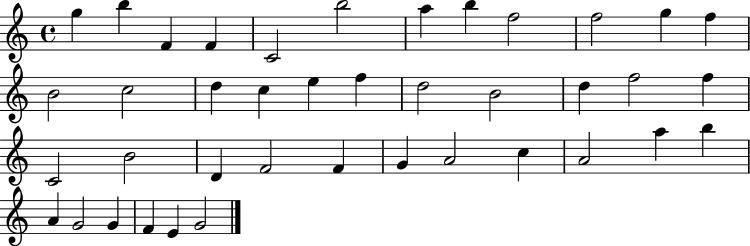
{
  \clef treble
  \time 4/4
  \defaultTimeSignature
  \key c \major
  g''4 b''4 f'4 f'4 | c'2 b''2 | a''4 b''4 f''2 | f''2 g''4 f''4 | \break b'2 c''2 | d''4 c''4 e''4 f''4 | d''2 b'2 | d''4 f''2 f''4 | \break c'2 b'2 | d'4 f'2 f'4 | g'4 a'2 c''4 | a'2 a''4 b''4 | \break a'4 g'2 g'4 | f'4 e'4 g'2 | \bar "|."
}